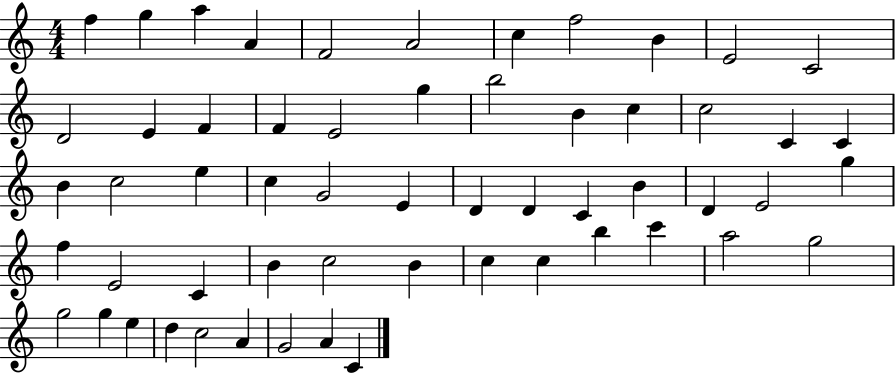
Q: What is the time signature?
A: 4/4